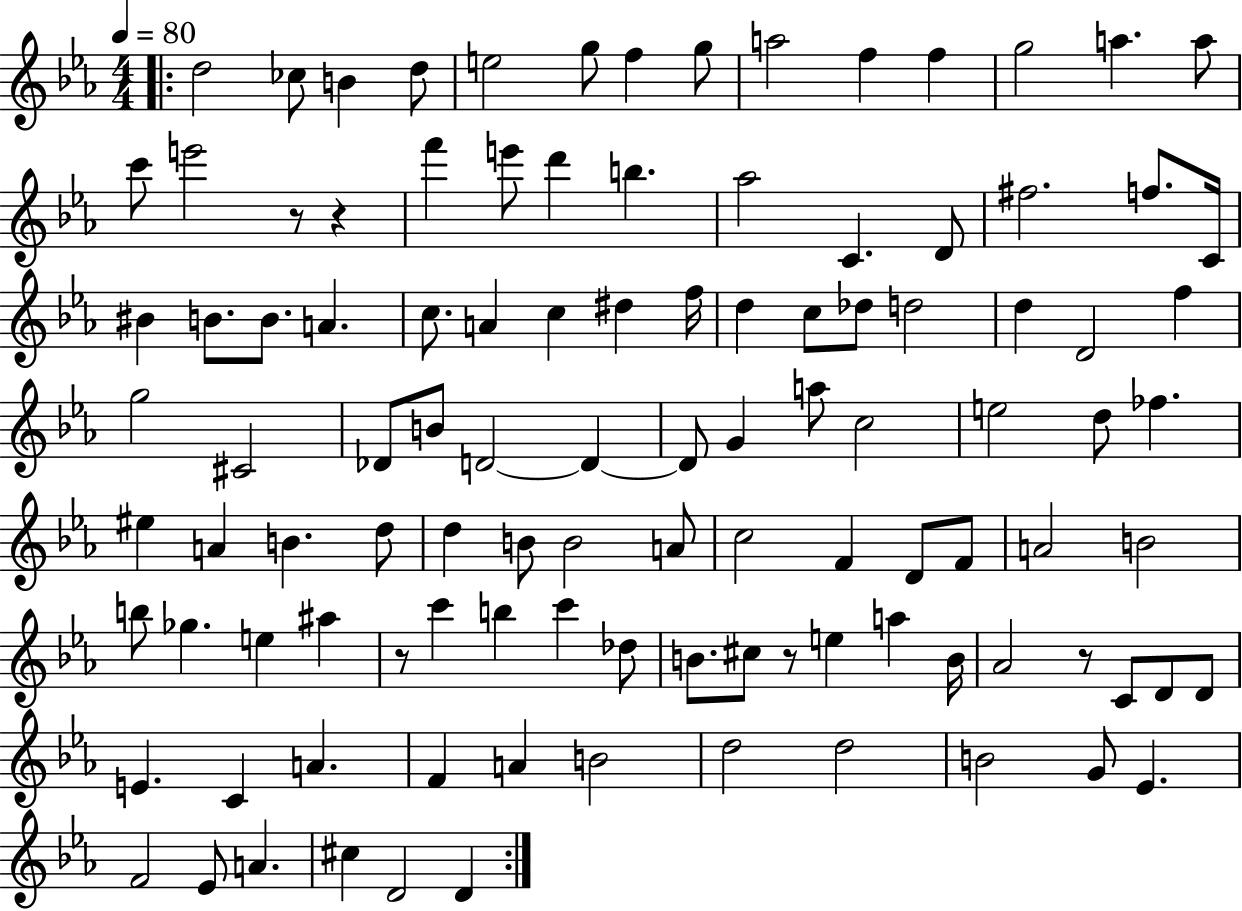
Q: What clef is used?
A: treble